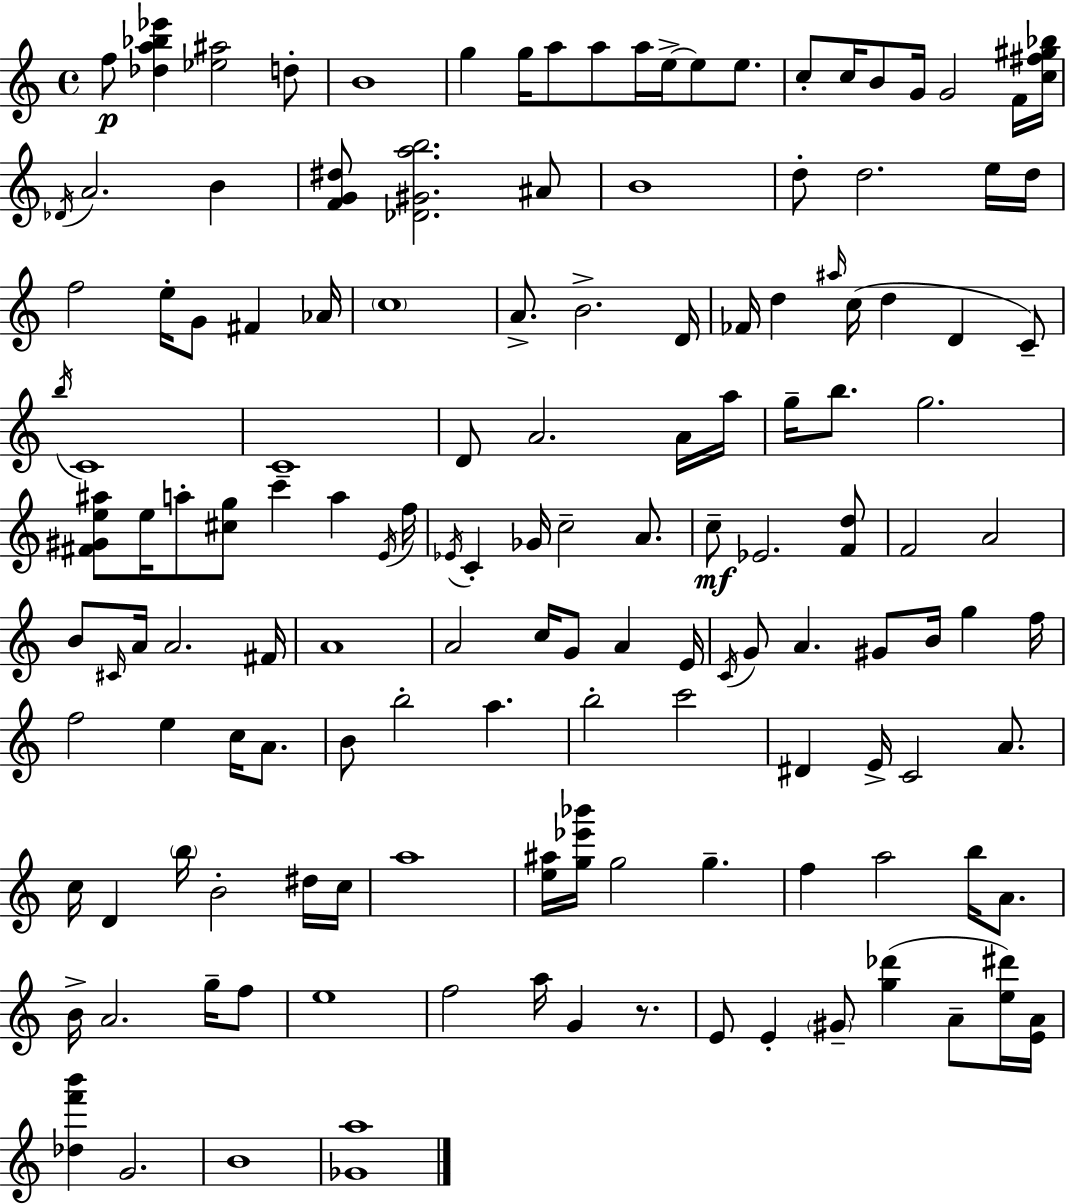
{
  \clef treble
  \time 4/4
  \defaultTimeSignature
  \key a \minor
  f''8\p <des'' a'' bes'' ees'''>4 <ees'' ais''>2 d''8-. | b'1 | g''4 g''16 a''8 a''8 a''16 e''16->~ e''8 e''8. | c''8-. c''16 b'8 g'16 g'2 f'16 <c'' fis'' gis'' bes''>16 | \break \acciaccatura { des'16 } a'2. b'4 | <f' g' dis''>8 <des' gis' a'' b''>2. ais'8 | b'1 | d''8-. d''2. e''16 d''16 | \break f''2 e''16-. g'8 fis'4 aes'16 | \parenthesize c''1 | a'8.-> b'2.-> d'16 | fes'16 d''4 \grace { ais''16 }( c''16 d''4 d'4 c'8--) | \break \acciaccatura { b''16 } c'1 | c'1-- | d'8 a'2. a'16 a''16 | g''16-- b''8. g''2. | \break <fis' gis' e'' ais''>8 e''16 a''8-. <cis'' g''>8 c'''4 a''4 \acciaccatura { e'16 } f''16 | \acciaccatura { ees'16 } c'4-. ges'16 c''2-- a'8. | c''8--\mf ees'2. <f' d''>8 | f'2 a'2 | \break b'8 \grace { cis'16 } a'16 a'2. fis'16 | a'1 | a'2 c''16 g'8 a'4 e'16 | \acciaccatura { c'16 } g'8 a'4. gis'8 b'16 g''4 f''16 | \break f''2 e''4 c''16 a'8. | b'8 b''2-. a''4. | b''2-. c'''2 | dis'4 e'16-> c'2 a'8. | \break c''16 d'4 \parenthesize b''16 b'2-. dis''16 c''16 | a''1 | <e'' ais''>16 <g'' ees''' bes'''>16 g''2 g''4.-- | f''4 a''2 b''16 a'8. | \break b'16-> a'2. g''16-- f''8 | e''1 | f''2 a''16 g'4 r8. | e'8 e'4-. \parenthesize gis'8-- <g'' des'''>4( a'8-- <e'' dis'''>16) <e' a'>16 | \break <des'' f''' b'''>4 g'2. | b'1 | <ges' a''>1 | \bar "|."
}